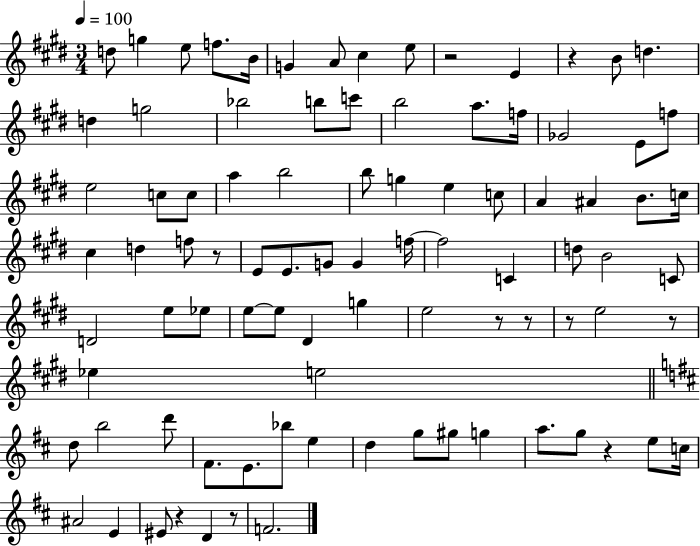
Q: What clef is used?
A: treble